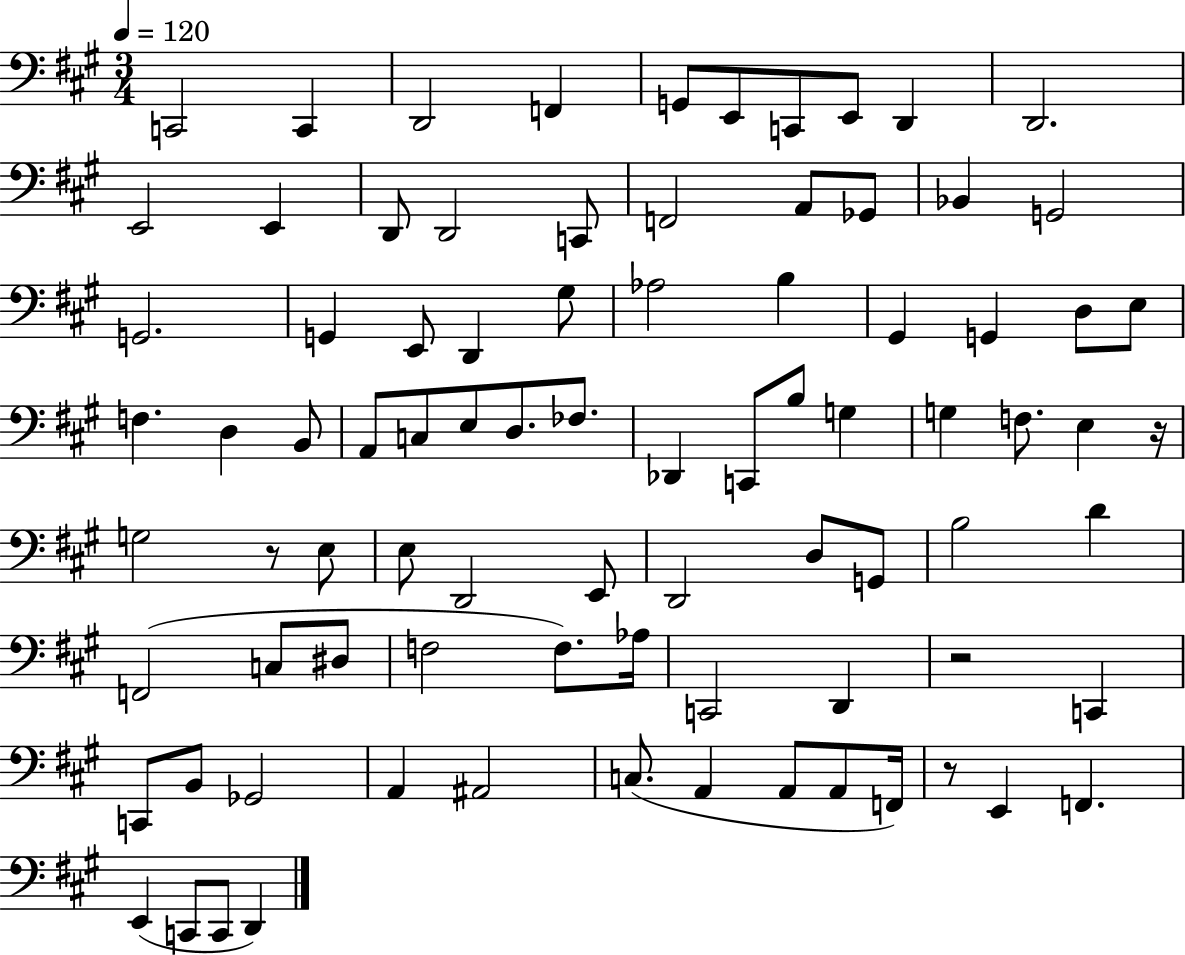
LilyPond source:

{
  \clef bass
  \numericTimeSignature
  \time 3/4
  \key a \major
  \tempo 4 = 120
  c,2 c,4 | d,2 f,4 | g,8 e,8 c,8 e,8 d,4 | d,2. | \break e,2 e,4 | d,8 d,2 c,8 | f,2 a,8 ges,8 | bes,4 g,2 | \break g,2. | g,4 e,8 d,4 gis8 | aes2 b4 | gis,4 g,4 d8 e8 | \break f4. d4 b,8 | a,8 c8 e8 d8. fes8. | des,4 c,8 b8 g4 | g4 f8. e4 r16 | \break g2 r8 e8 | e8 d,2 e,8 | d,2 d8 g,8 | b2 d'4 | \break f,2( c8 dis8 | f2 f8.) aes16 | c,2 d,4 | r2 c,4 | \break c,8 b,8 ges,2 | a,4 ais,2 | c8.( a,4 a,8 a,8 f,16) | r8 e,4 f,4. | \break e,4( c,8 c,8 d,4) | \bar "|."
}